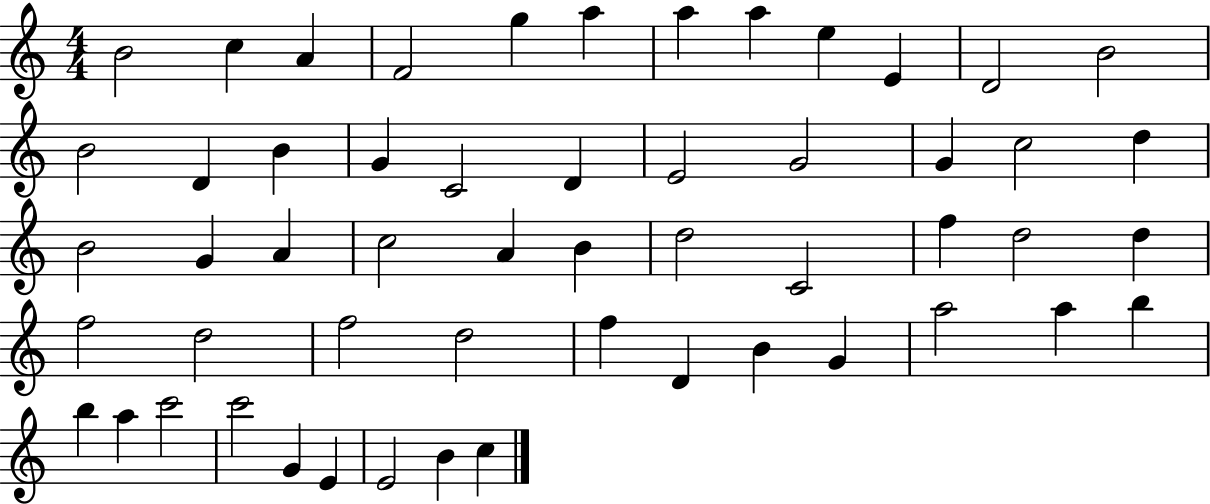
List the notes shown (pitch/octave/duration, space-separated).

B4/h C5/q A4/q F4/h G5/q A5/q A5/q A5/q E5/q E4/q D4/h B4/h B4/h D4/q B4/q G4/q C4/h D4/q E4/h G4/h G4/q C5/h D5/q B4/h G4/q A4/q C5/h A4/q B4/q D5/h C4/h F5/q D5/h D5/q F5/h D5/h F5/h D5/h F5/q D4/q B4/q G4/q A5/h A5/q B5/q B5/q A5/q C6/h C6/h G4/q E4/q E4/h B4/q C5/q